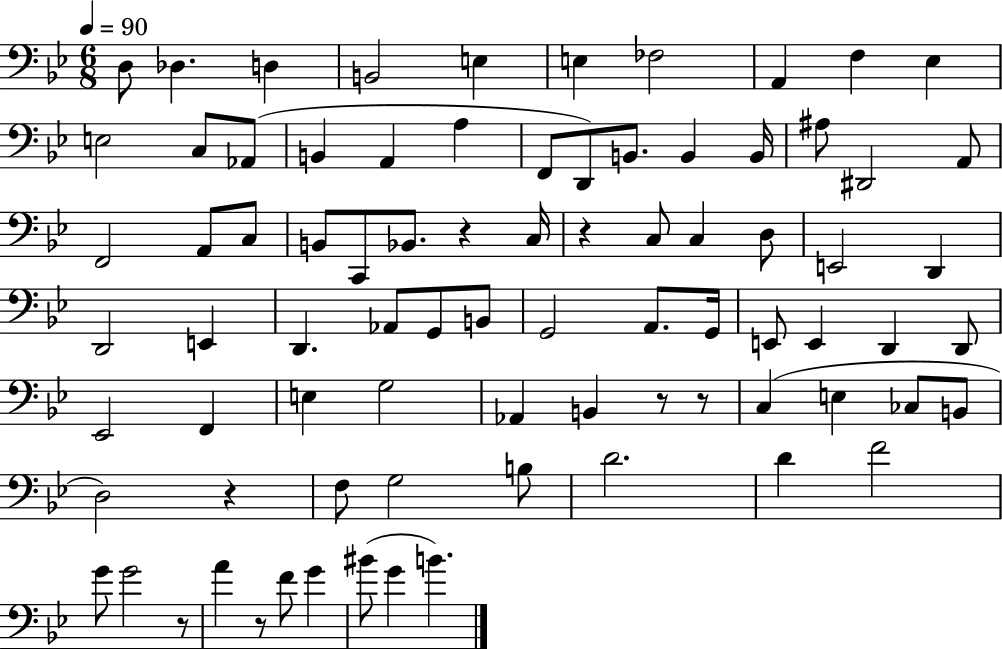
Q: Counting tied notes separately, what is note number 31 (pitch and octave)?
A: C3